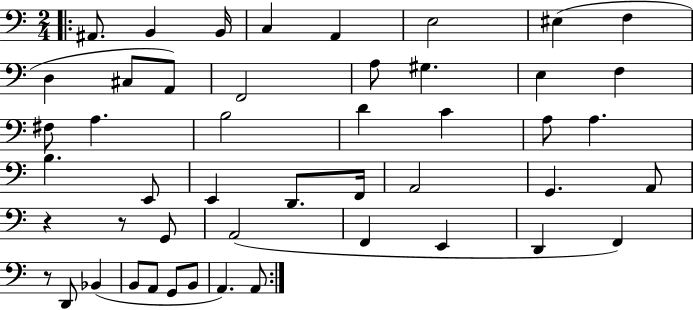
{
  \clef bass
  \numericTimeSignature
  \time 2/4
  \key c \major
  \repeat volta 2 { \bar ".|:" ais,8. b,4 b,16 | c4 a,4 | e2 | eis4( f4 | \break d4 cis8 a,8) | f,2 | a8 gis4. | e4 f4 | \break fis8 a4. | b2 | d'4 c'4 | a8 a4. | \break b4. e,8 | e,4 d,8. f,16 | a,2 | g,4. a,8 | \break r4 r8 g,8 | a,2( | f,4 e,4 | d,4 f,4) | \break r8 d,8 bes,4( | b,8 a,8 g,8 b,8 | a,4.) a,8 | }
}